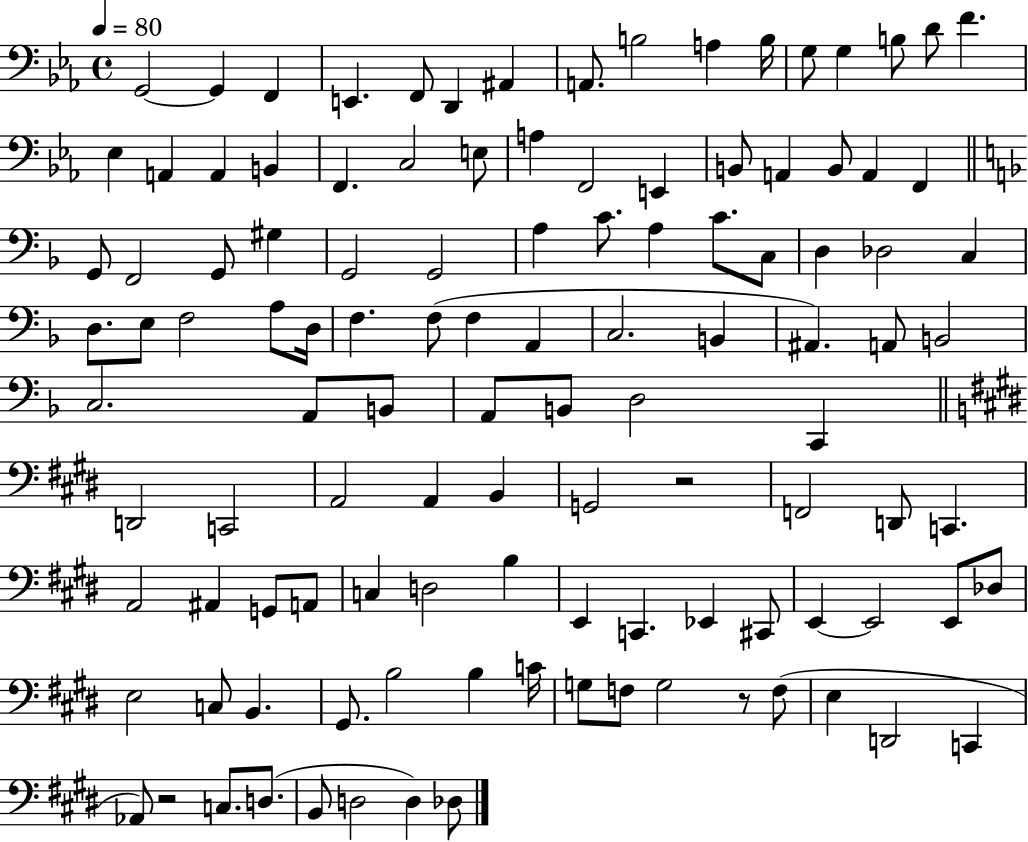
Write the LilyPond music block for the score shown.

{
  \clef bass
  \time 4/4
  \defaultTimeSignature
  \key ees \major
  \tempo 4 = 80
  g,2~ g,4 f,4 | e,4. f,8 d,4 ais,4 | a,8. b2 a4 b16 | g8 g4 b8 d'8 f'4. | \break ees4 a,4 a,4 b,4 | f,4. c2 e8 | a4 f,2 e,4 | b,8 a,4 b,8 a,4 f,4 | \break \bar "||" \break \key f \major g,8 f,2 g,8 gis4 | g,2 g,2 | a4 c'8. a4 c'8. c8 | d4 des2 c4 | \break d8. e8 f2 a8 d16 | f4. f8( f4 a,4 | c2. b,4 | ais,4.) a,8 b,2 | \break c2. a,8 b,8 | a,8 b,8 d2 c,4 | \bar "||" \break \key e \major d,2 c,2 | a,2 a,4 b,4 | g,2 r2 | f,2 d,8 c,4. | \break a,2 ais,4 g,8 a,8 | c4 d2 b4 | e,4 c,4. ees,4 cis,8 | e,4~ e,2 e,8 des8 | \break e2 c8 b,4. | gis,8. b2 b4 c'16 | g8 f8 g2 r8 f8( | e4 d,2 c,4 | \break aes,8) r2 c8. d8.( | b,8 d2 d4) des8 | \bar "|."
}